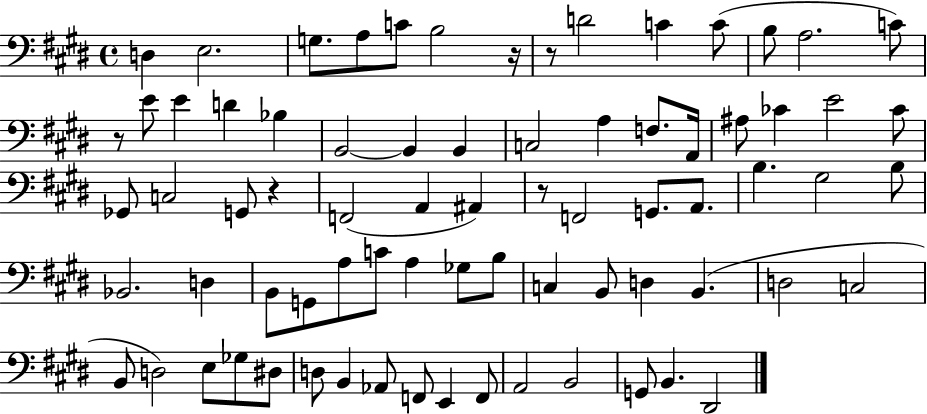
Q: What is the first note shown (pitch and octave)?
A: D3